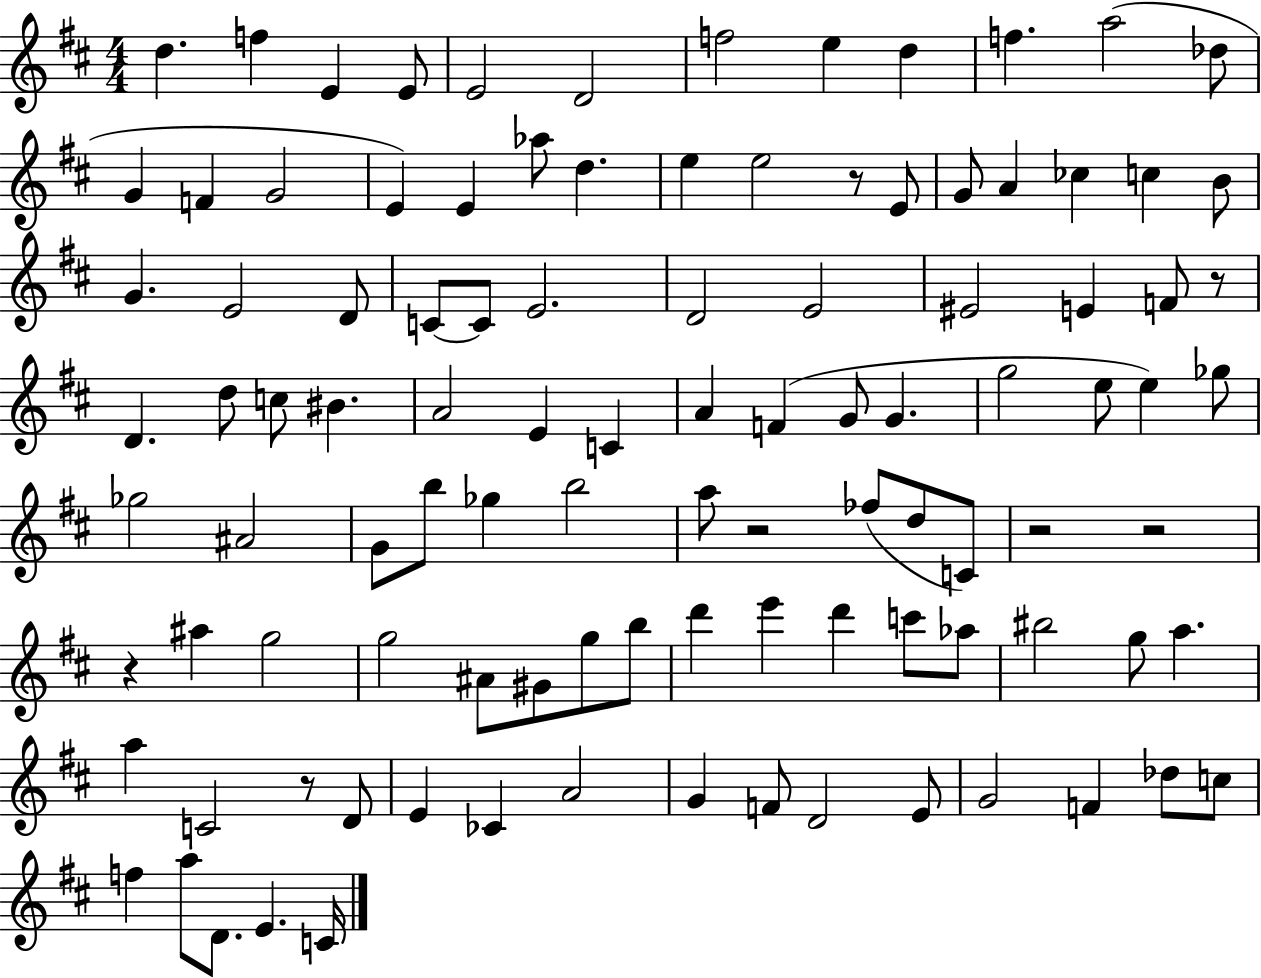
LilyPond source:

{
  \clef treble
  \numericTimeSignature
  \time 4/4
  \key d \major
  d''4. f''4 e'4 e'8 | e'2 d'2 | f''2 e''4 d''4 | f''4. a''2( des''8 | \break g'4 f'4 g'2 | e'4) e'4 aes''8 d''4. | e''4 e''2 r8 e'8 | g'8 a'4 ces''4 c''4 b'8 | \break g'4. e'2 d'8 | c'8~ c'8 e'2. | d'2 e'2 | eis'2 e'4 f'8 r8 | \break d'4. d''8 c''8 bis'4. | a'2 e'4 c'4 | a'4 f'4( g'8 g'4. | g''2 e''8 e''4) ges''8 | \break ges''2 ais'2 | g'8 b''8 ges''4 b''2 | a''8 r2 fes''8( d''8 c'8) | r2 r2 | \break r4 ais''4 g''2 | g''2 ais'8 gis'8 g''8 b''8 | d'''4 e'''4 d'''4 c'''8 aes''8 | bis''2 g''8 a''4. | \break a''4 c'2 r8 d'8 | e'4 ces'4 a'2 | g'4 f'8 d'2 e'8 | g'2 f'4 des''8 c''8 | \break f''4 a''8 d'8. e'4. c'16 | \bar "|."
}